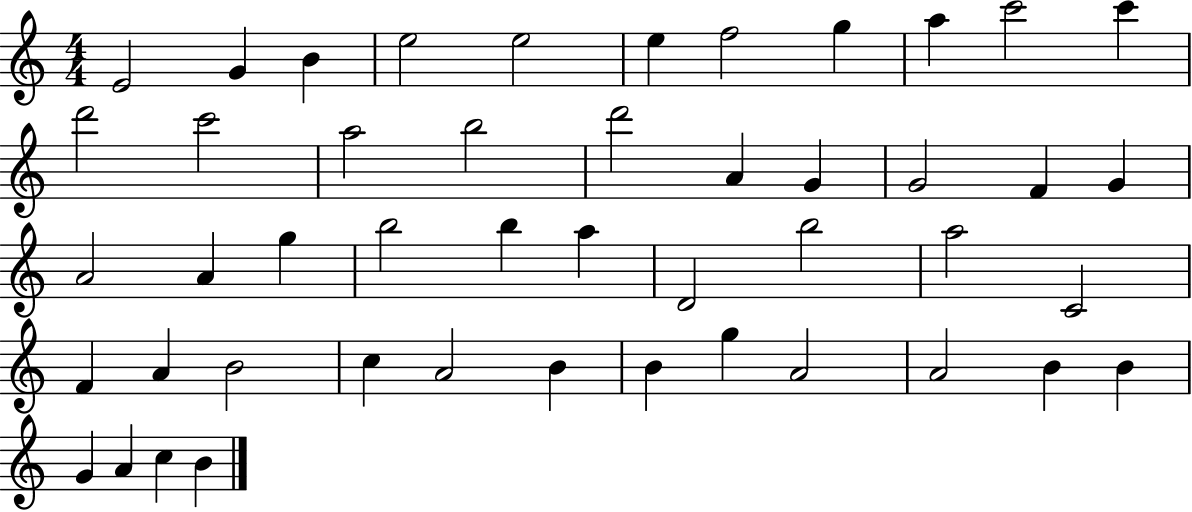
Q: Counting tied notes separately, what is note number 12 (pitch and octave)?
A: D6